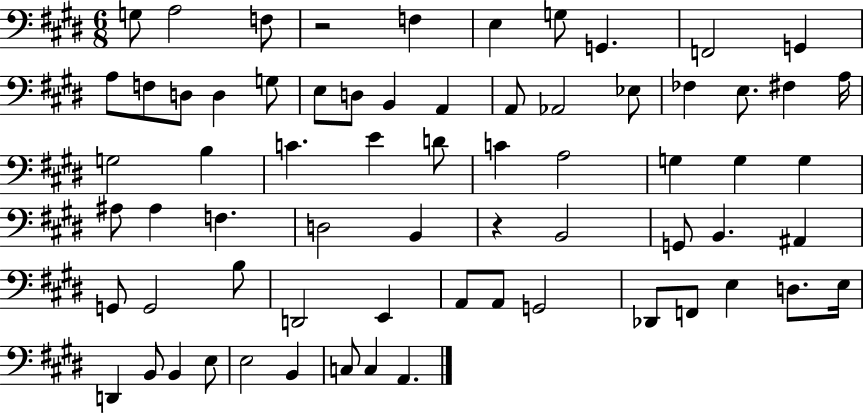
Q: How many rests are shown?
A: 2